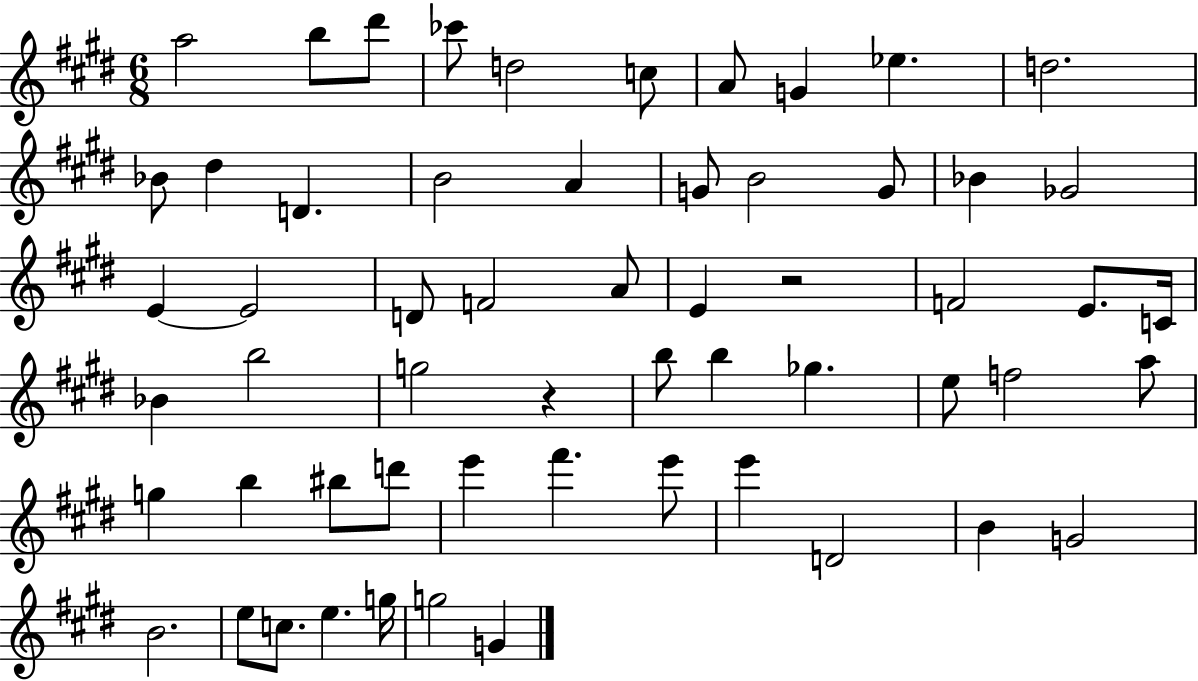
X:1
T:
M:6/8
L:1/8
K:E
a4 b d' | _c' =d4 =c | A =G2 _e3 | =d6 |
_B d2 =D3 | B4 A2 | =G B4 =G | _B2 _G4 |
E2- E4 | =D =F4 A | E2 z4 | =F4 E3/2 =C/2 |
_B2 =b4 | =g4 z2 | b b2 _g3 | e =f4 a |
=g2 b2 ^b =d' | e'2 f'3 e' | e'2 =D4 | B2 =G4 |
B6 | e =c3/2 e3 =g/2 | =g4 =G2 |]